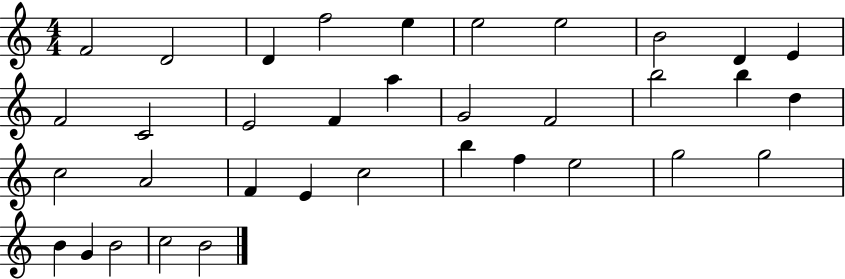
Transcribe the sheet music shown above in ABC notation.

X:1
T:
M:4/4
L:1/8
K:C
F4 D4 | D2 f4 e2 | e4 e4 | B4 D2 E2 |
F4 C4 | E4 F2 a2 | G4 F4 | b4 b2 d2 |
c4 A4 | F2 E2 c4 | b2 f2 e4 | g4 g4 |
B2 G2 B4 | c4 B4 |]